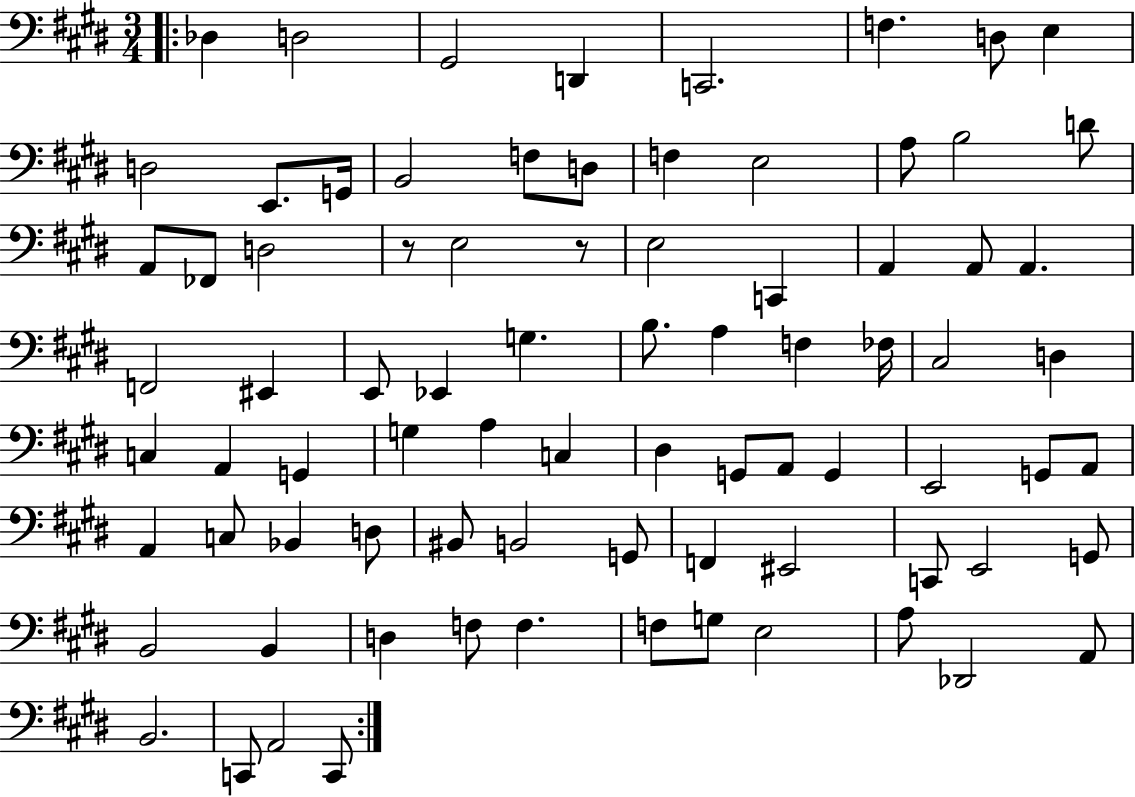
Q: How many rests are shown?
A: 2